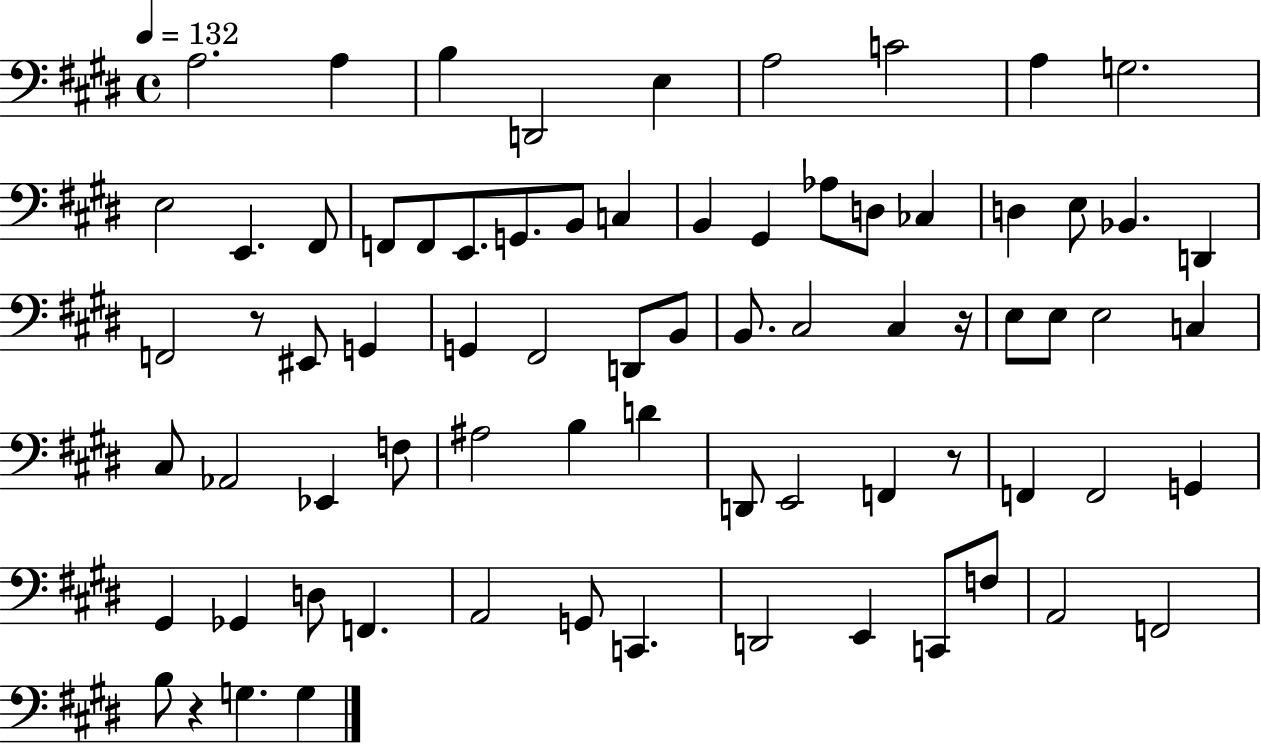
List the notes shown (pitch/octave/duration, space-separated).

A3/h. A3/q B3/q D2/h E3/q A3/h C4/h A3/q G3/h. E3/h E2/q. F#2/e F2/e F2/e E2/e. G2/e. B2/e C3/q B2/q G#2/q Ab3/e D3/e Cb3/q D3/q E3/e Bb2/q. D2/q F2/h R/e E#2/e G2/q G2/q F#2/h D2/e B2/e B2/e. C#3/h C#3/q R/s E3/e E3/e E3/h C3/q C#3/e Ab2/h Eb2/q F3/e A#3/h B3/q D4/q D2/e E2/h F2/q R/e F2/q F2/h G2/q G#2/q Gb2/q D3/e F2/q. A2/h G2/e C2/q. D2/h E2/q C2/e F3/e A2/h F2/h B3/e R/q G3/q. G3/q